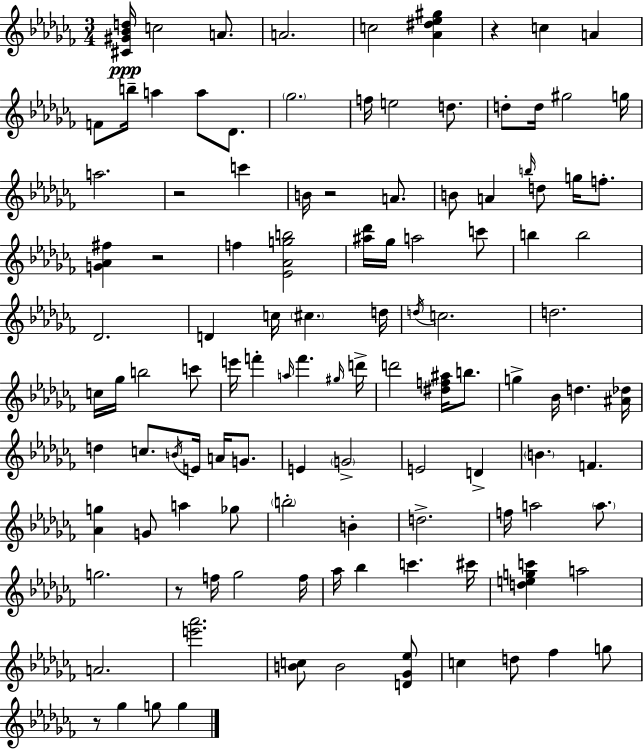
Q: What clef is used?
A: treble